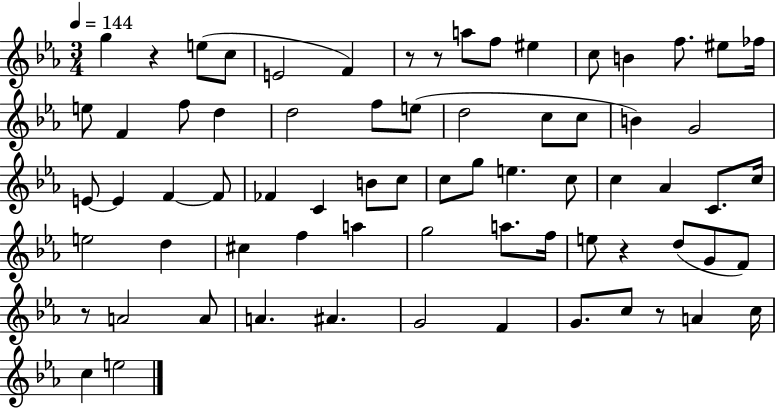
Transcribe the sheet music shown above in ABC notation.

X:1
T:
M:3/4
L:1/8
Q:1/4=144
K:Eb
g2 z2 (=e c | =E4 F2) | z z =a f ^e2 | c =B2 f3/2 ^e _f/2 |
=e F2 f d2 | d4 f (=e | d4 c c | =B2) G4 |
=E- =E2 F2- F | _F2 C2 =B c | c g =e3 c | c2 A2 C3/2 c/2 |
=e4 d2 | ^c2 f2 =a2 | g4 =a3/2 f/2 | =e z2 (d G F) |
z =A4 =A | =A3 ^A3 | G4 F2 | G3/2 c z =A2 c/2 |
c2 =e4 |]